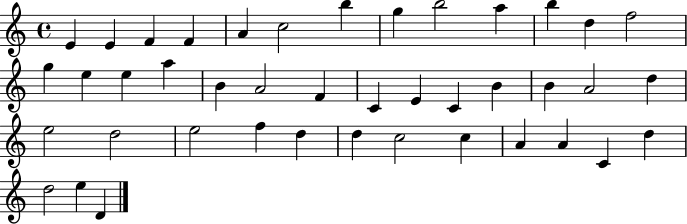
{
  \clef treble
  \time 4/4
  \defaultTimeSignature
  \key c \major
  e'4 e'4 f'4 f'4 | a'4 c''2 b''4 | g''4 b''2 a''4 | b''4 d''4 f''2 | \break g''4 e''4 e''4 a''4 | b'4 a'2 f'4 | c'4 e'4 c'4 b'4 | b'4 a'2 d''4 | \break e''2 d''2 | e''2 f''4 d''4 | d''4 c''2 c''4 | a'4 a'4 c'4 d''4 | \break d''2 e''4 d'4 | \bar "|."
}